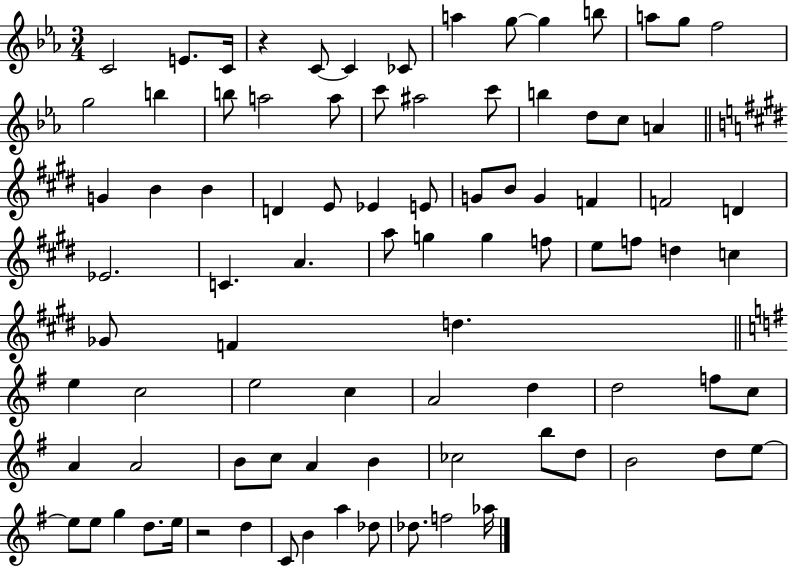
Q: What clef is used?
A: treble